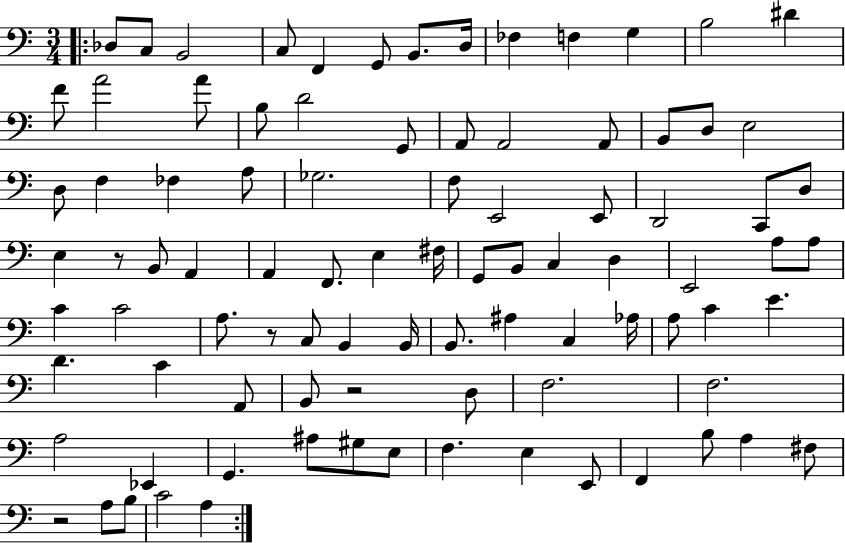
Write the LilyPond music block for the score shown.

{
  \clef bass
  \numericTimeSignature
  \time 3/4
  \key c \major
  \repeat volta 2 { \bar ".|:" des8 c8 b,2 | c8 f,4 g,8 b,8. d16 | fes4 f4 g4 | b2 dis'4 | \break f'8 a'2 a'8 | b8 d'2 g,8 | a,8 a,2 a,8 | b,8 d8 e2 | \break d8 f4 fes4 a8 | ges2. | f8 e,2 e,8 | d,2 c,8 d8 | \break e4 r8 b,8 a,4 | a,4 f,8. e4 fis16 | g,8 b,8 c4 d4 | e,2 a8 a8 | \break c'4 c'2 | a8. r8 c8 b,4 b,16 | b,8. ais4 c4 aes16 | a8 c'4 e'4. | \break d'4. c'4 a,8 | b,8 r2 d8 | f2. | f2. | \break a2 ees,4 | g,4. ais8 gis8 e8 | f4. e4 e,8 | f,4 b8 a4 fis8 | \break r2 a8 b8 | c'2 a4 | }
}